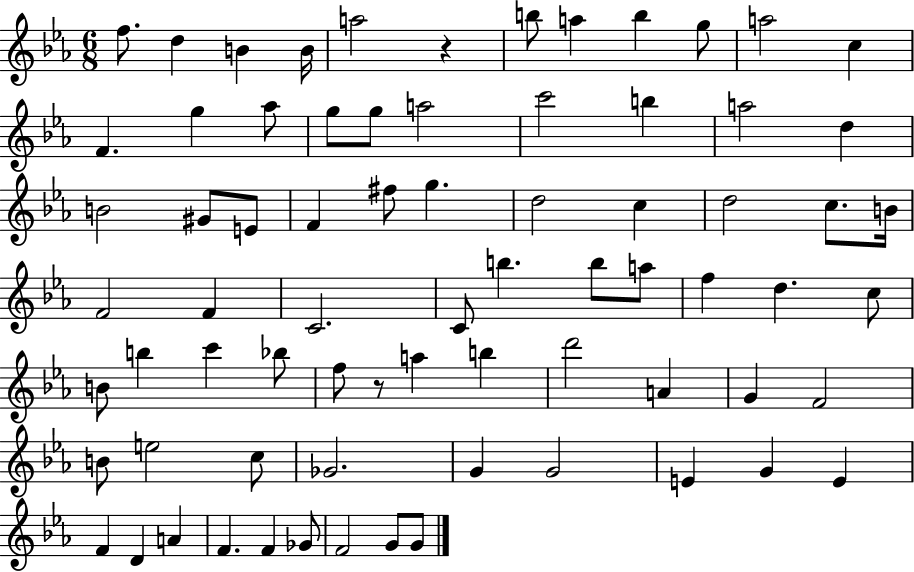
{
  \clef treble
  \numericTimeSignature
  \time 6/8
  \key ees \major
  f''8. d''4 b'4 b'16 | a''2 r4 | b''8 a''4 b''4 g''8 | a''2 c''4 | \break f'4. g''4 aes''8 | g''8 g''8 a''2 | c'''2 b''4 | a''2 d''4 | \break b'2 gis'8 e'8 | f'4 fis''8 g''4. | d''2 c''4 | d''2 c''8. b'16 | \break f'2 f'4 | c'2. | c'8 b''4. b''8 a''8 | f''4 d''4. c''8 | \break b'8 b''4 c'''4 bes''8 | f''8 r8 a''4 b''4 | d'''2 a'4 | g'4 f'2 | \break b'8 e''2 c''8 | ges'2. | g'4 g'2 | e'4 g'4 e'4 | \break f'4 d'4 a'4 | f'4. f'4 ges'8 | f'2 g'8 g'8 | \bar "|."
}